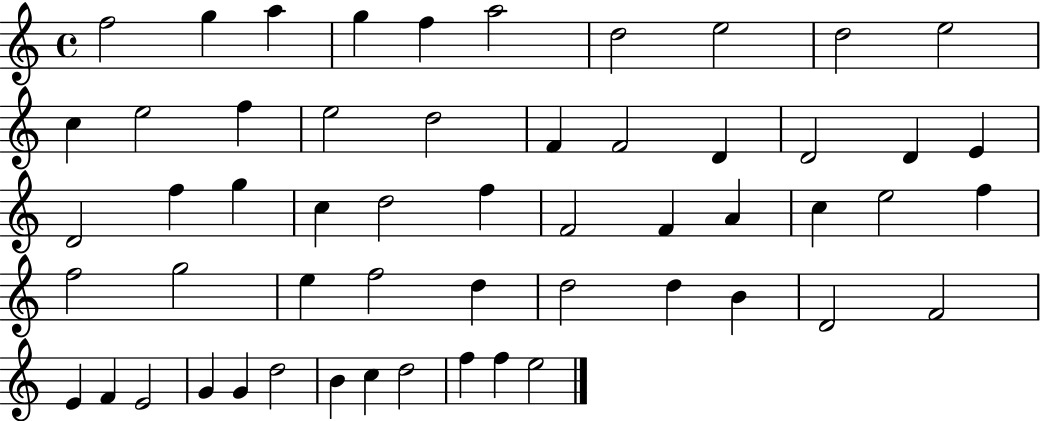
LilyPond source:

{
  \clef treble
  \time 4/4
  \defaultTimeSignature
  \key c \major
  f''2 g''4 a''4 | g''4 f''4 a''2 | d''2 e''2 | d''2 e''2 | \break c''4 e''2 f''4 | e''2 d''2 | f'4 f'2 d'4 | d'2 d'4 e'4 | \break d'2 f''4 g''4 | c''4 d''2 f''4 | f'2 f'4 a'4 | c''4 e''2 f''4 | \break f''2 g''2 | e''4 f''2 d''4 | d''2 d''4 b'4 | d'2 f'2 | \break e'4 f'4 e'2 | g'4 g'4 d''2 | b'4 c''4 d''2 | f''4 f''4 e''2 | \break \bar "|."
}